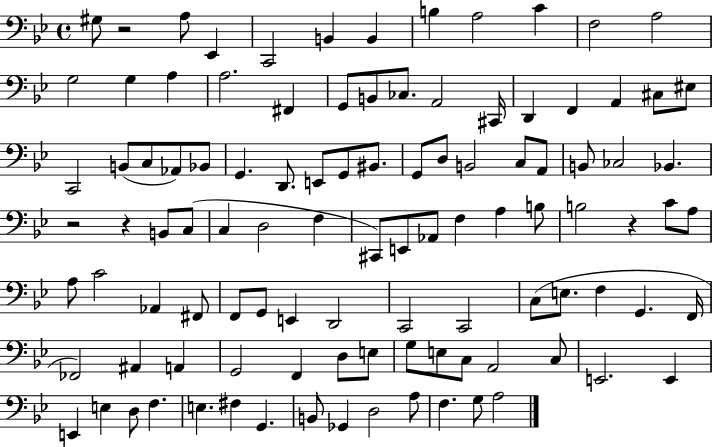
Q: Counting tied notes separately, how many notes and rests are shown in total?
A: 105